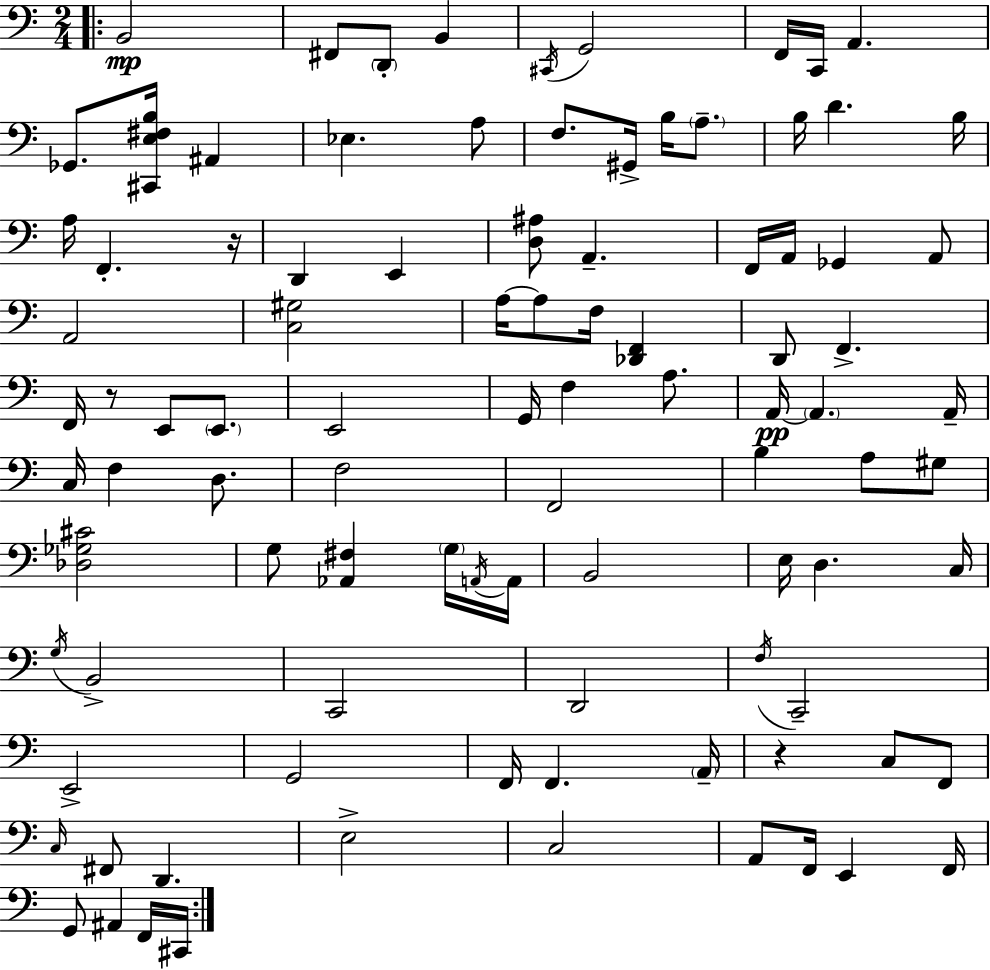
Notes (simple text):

B2/h F#2/e D2/e B2/q {C#2/s} G2/h F2/s C2/s A2/q. Gb2/e. [C#2,E3,F#3,B3]/s A#2/q Eb3/q. A3/e F3/e. G#2/s B3/s A3/e. B3/s D4/q. B3/s A3/s F2/q. R/s D2/q E2/q [D3,A#3]/e A2/q. F2/s A2/s Gb2/q A2/e A2/h [C3,G#3]/h A3/s A3/e F3/s [Db2,F2]/q D2/e F2/q. F2/s R/e E2/e E2/e. E2/h G2/s F3/q A3/e. A2/s A2/q. A2/s C3/s F3/q D3/e. F3/h F2/h B3/q A3/e G#3/e [Db3,Gb3,C#4]/h G3/e [Ab2,F#3]/q G3/s {A2/s} A2/s B2/h E3/s D3/q. C3/s {G3/s} B2/h C2/h D2/h {F3/s} C2/h E2/h G2/h F2/s F2/q. A2/s R/q C3/e F2/e {C3/s} F#2/e D2/q. E3/h C3/h A2/e F2/s E2/q F2/s G2/e A#2/q F2/s C#2/s